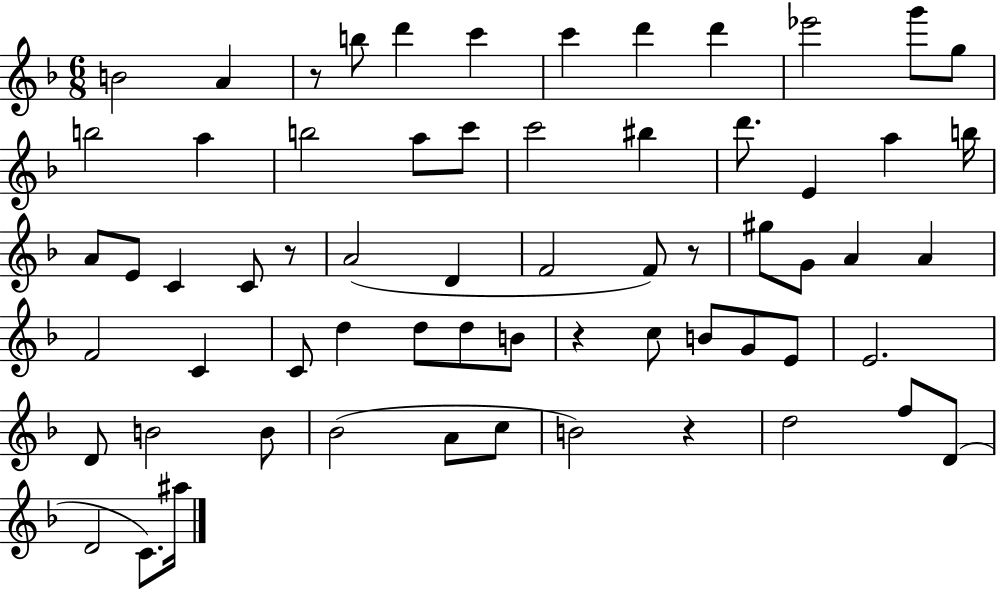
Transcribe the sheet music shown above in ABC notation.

X:1
T:
M:6/8
L:1/8
K:F
=B4 A2 | z =b d'2 c'2 | c'2 d'2 d'2 | _e'4 g' g |
=b4 a2 | =b4 a c' | c'4 ^b2 | d'3/2 E2 a2 =b/2 |
A E C2 C z | (A4 D2 | F4 F) z | ^g =G A2 A2 |
F4 C2 | C d2 d d =B | z2 c =B G E | E6 |
D =B4 =B | (B4 A c | =B4) z2 | d4 f (D |
D4 C3/2) ^a/2 |]